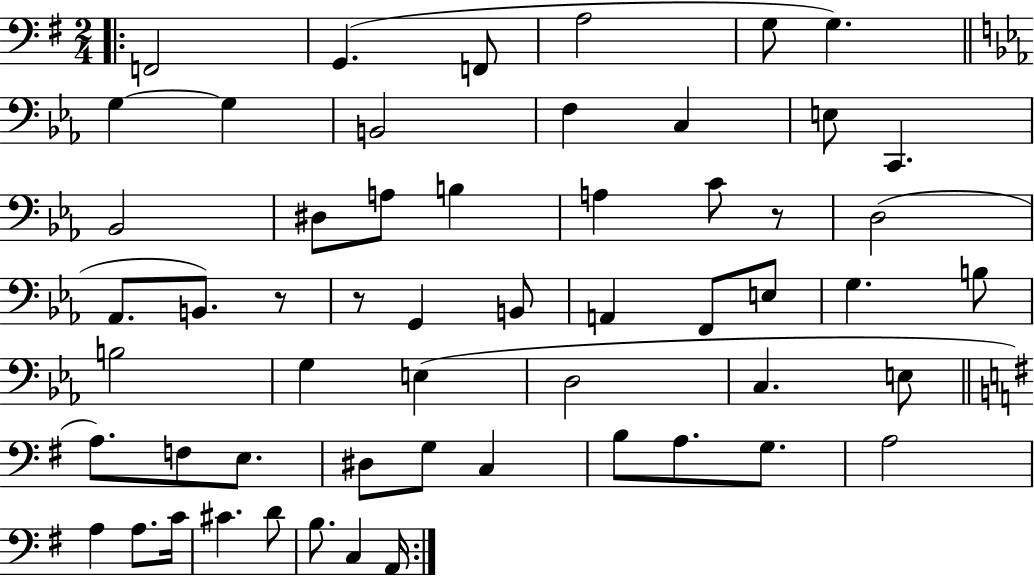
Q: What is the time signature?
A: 2/4